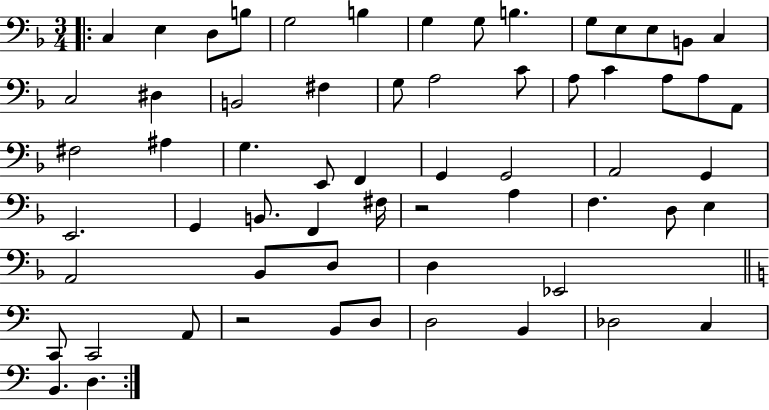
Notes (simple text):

C3/q E3/q D3/e B3/e G3/h B3/q G3/q G3/e B3/q. G3/e E3/e E3/e B2/e C3/q C3/h D#3/q B2/h F#3/q G3/e A3/h C4/e A3/e C4/q A3/e A3/e A2/e F#3/h A#3/q G3/q. E2/e F2/q G2/q G2/h A2/h G2/q E2/h. G2/q B2/e. F2/q F#3/s R/h A3/q F3/q. D3/e E3/q A2/h Bb2/e D3/e D3/q Eb2/h C2/e C2/h A2/e R/h B2/e D3/e D3/h B2/q Db3/h C3/q B2/q. D3/q.